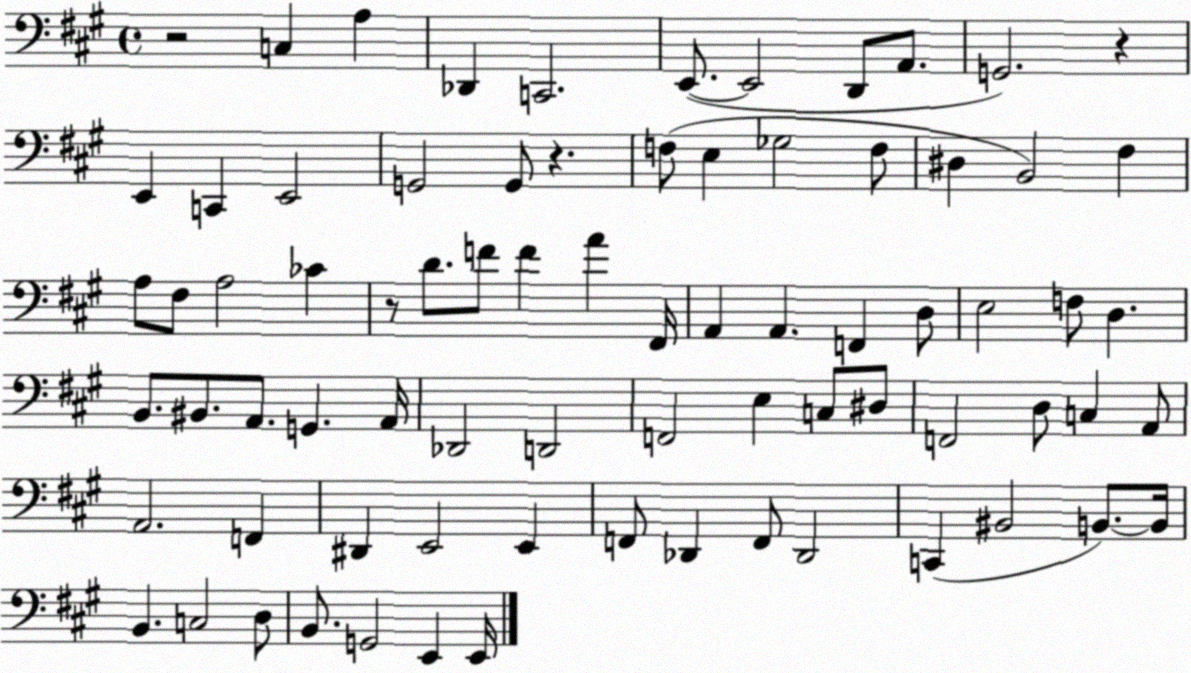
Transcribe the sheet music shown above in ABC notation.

X:1
T:
M:C
L:1/8
K:A clef=bass
z4 =C,2 A,2 | _D,,2 =C,,6 | (E,,3/2- E,,4 D,, A,,3/2 | =G,,6) z2 |
E,,2 =C,,2 E,,4 | =G,,4 =G,, z3 | (=F, E,2 _G,4 =F, | ^D,2 B,,4) F,2 |
A, F, A,4 _C2 | z D3/2 =F =F2 A2 ^F,,/2 | A,,2 A,,3 =F,,2 D, | E,4 =F, D,3 |
B,,3/2 ^B,,3/2 A,,3/2 =G,,3 A,,/2 | _D,,4 =D,,4 | =F,,4 E,2 =C, ^D, | =F,,4 D, =C,2 A,, |
A,,6 =F,,2 | ^D,,2 E,,4 E,,2 | =F,, _D,,2 =F,, _D,,4 | (=C,,2 ^B,,4 =B,,3/2-) =B,,/2 |
B,,3 =C,4 D, | B,,3/2 =G,,4 E,,2 E,,/2 |]